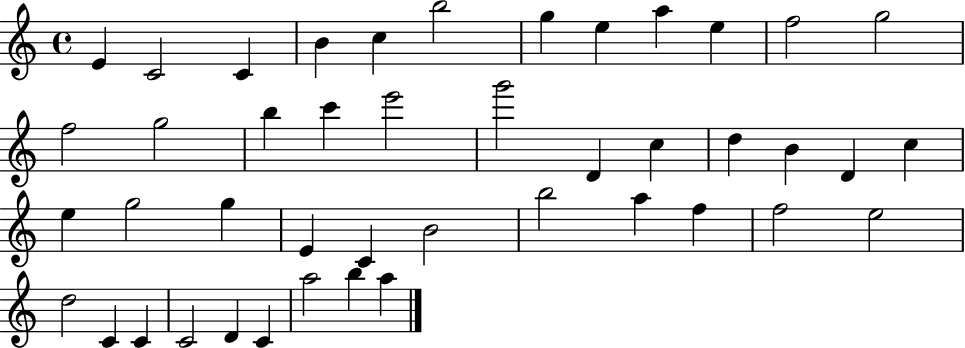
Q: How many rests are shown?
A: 0